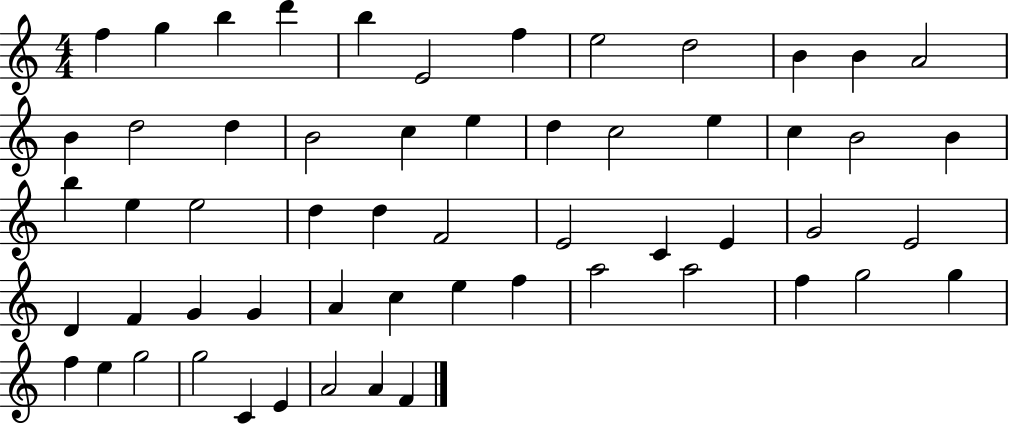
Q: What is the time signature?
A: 4/4